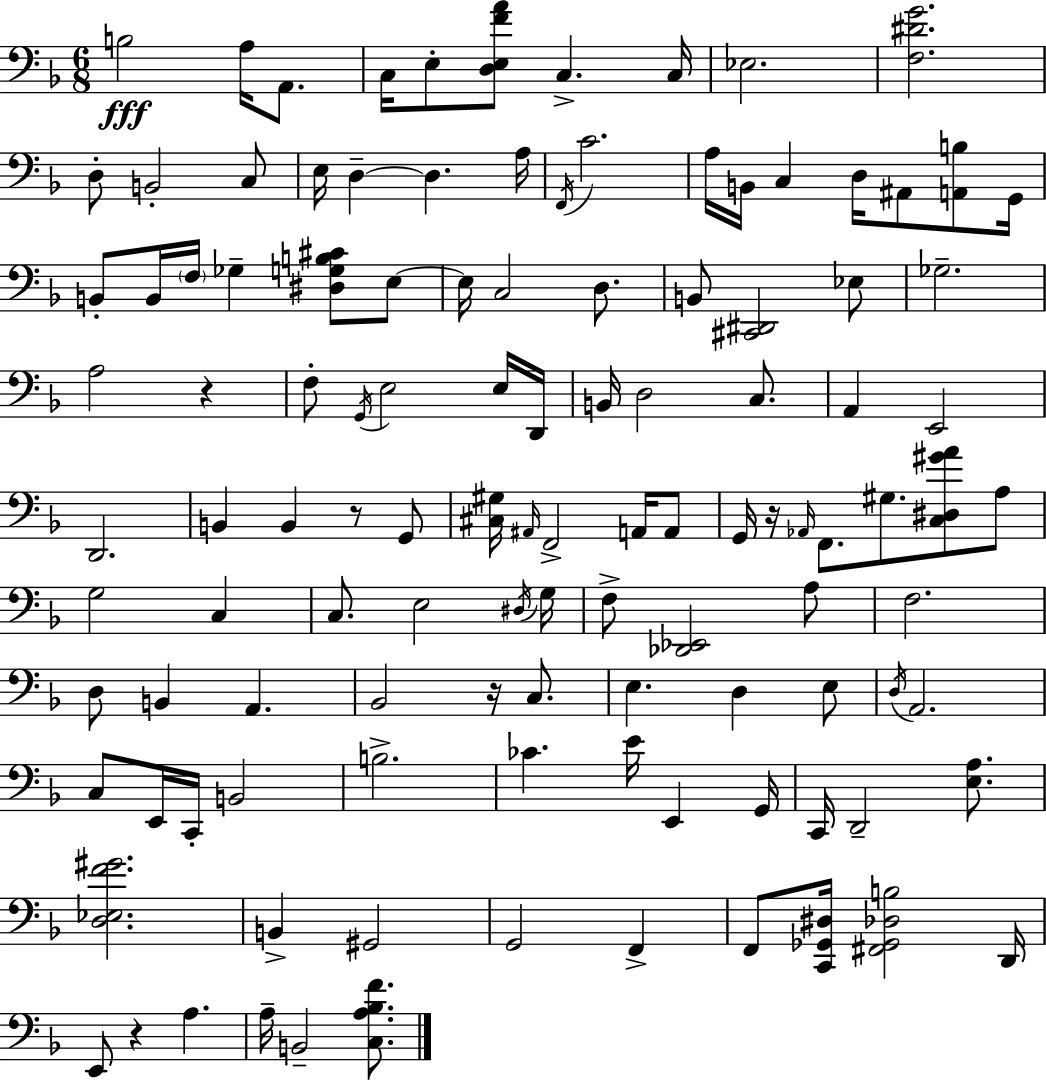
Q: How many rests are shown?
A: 5